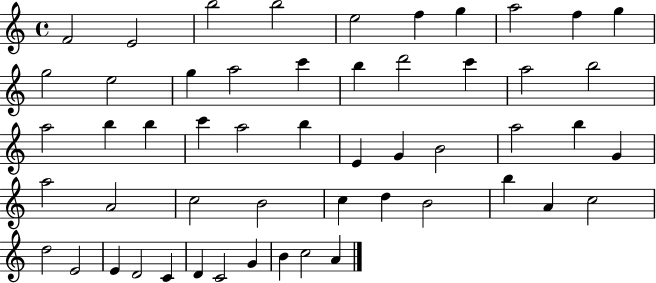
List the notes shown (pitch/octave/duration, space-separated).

F4/h E4/h B5/h B5/h E5/h F5/q G5/q A5/h F5/q G5/q G5/h E5/h G5/q A5/h C6/q B5/q D6/h C6/q A5/h B5/h A5/h B5/q B5/q C6/q A5/h B5/q E4/q G4/q B4/h A5/h B5/q G4/q A5/h A4/h C5/h B4/h C5/q D5/q B4/h B5/q A4/q C5/h D5/h E4/h E4/q D4/h C4/q D4/q C4/h G4/q B4/q C5/h A4/q